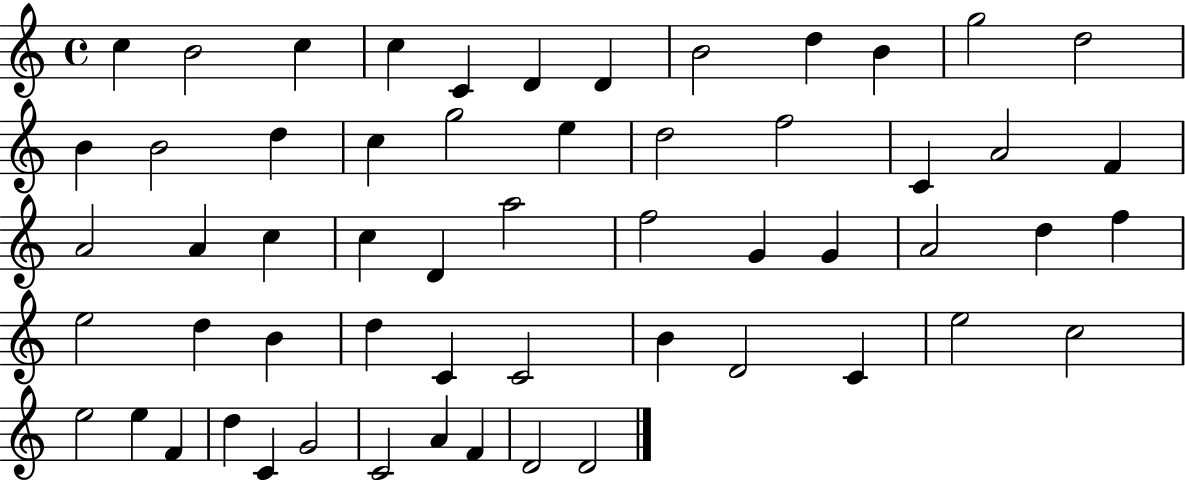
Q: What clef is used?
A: treble